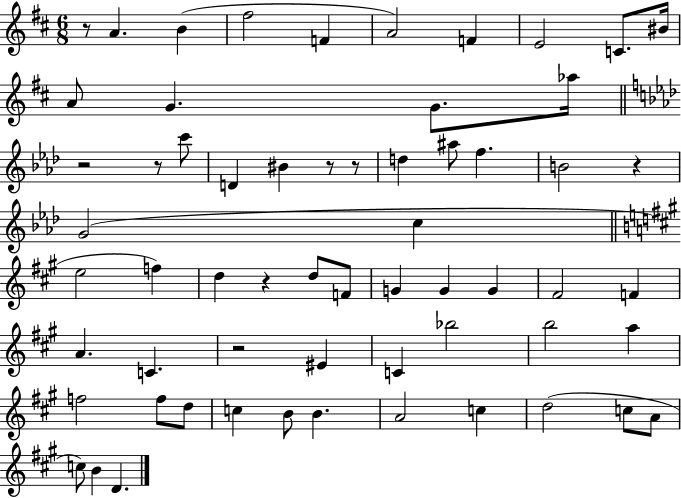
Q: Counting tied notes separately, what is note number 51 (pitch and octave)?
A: C5